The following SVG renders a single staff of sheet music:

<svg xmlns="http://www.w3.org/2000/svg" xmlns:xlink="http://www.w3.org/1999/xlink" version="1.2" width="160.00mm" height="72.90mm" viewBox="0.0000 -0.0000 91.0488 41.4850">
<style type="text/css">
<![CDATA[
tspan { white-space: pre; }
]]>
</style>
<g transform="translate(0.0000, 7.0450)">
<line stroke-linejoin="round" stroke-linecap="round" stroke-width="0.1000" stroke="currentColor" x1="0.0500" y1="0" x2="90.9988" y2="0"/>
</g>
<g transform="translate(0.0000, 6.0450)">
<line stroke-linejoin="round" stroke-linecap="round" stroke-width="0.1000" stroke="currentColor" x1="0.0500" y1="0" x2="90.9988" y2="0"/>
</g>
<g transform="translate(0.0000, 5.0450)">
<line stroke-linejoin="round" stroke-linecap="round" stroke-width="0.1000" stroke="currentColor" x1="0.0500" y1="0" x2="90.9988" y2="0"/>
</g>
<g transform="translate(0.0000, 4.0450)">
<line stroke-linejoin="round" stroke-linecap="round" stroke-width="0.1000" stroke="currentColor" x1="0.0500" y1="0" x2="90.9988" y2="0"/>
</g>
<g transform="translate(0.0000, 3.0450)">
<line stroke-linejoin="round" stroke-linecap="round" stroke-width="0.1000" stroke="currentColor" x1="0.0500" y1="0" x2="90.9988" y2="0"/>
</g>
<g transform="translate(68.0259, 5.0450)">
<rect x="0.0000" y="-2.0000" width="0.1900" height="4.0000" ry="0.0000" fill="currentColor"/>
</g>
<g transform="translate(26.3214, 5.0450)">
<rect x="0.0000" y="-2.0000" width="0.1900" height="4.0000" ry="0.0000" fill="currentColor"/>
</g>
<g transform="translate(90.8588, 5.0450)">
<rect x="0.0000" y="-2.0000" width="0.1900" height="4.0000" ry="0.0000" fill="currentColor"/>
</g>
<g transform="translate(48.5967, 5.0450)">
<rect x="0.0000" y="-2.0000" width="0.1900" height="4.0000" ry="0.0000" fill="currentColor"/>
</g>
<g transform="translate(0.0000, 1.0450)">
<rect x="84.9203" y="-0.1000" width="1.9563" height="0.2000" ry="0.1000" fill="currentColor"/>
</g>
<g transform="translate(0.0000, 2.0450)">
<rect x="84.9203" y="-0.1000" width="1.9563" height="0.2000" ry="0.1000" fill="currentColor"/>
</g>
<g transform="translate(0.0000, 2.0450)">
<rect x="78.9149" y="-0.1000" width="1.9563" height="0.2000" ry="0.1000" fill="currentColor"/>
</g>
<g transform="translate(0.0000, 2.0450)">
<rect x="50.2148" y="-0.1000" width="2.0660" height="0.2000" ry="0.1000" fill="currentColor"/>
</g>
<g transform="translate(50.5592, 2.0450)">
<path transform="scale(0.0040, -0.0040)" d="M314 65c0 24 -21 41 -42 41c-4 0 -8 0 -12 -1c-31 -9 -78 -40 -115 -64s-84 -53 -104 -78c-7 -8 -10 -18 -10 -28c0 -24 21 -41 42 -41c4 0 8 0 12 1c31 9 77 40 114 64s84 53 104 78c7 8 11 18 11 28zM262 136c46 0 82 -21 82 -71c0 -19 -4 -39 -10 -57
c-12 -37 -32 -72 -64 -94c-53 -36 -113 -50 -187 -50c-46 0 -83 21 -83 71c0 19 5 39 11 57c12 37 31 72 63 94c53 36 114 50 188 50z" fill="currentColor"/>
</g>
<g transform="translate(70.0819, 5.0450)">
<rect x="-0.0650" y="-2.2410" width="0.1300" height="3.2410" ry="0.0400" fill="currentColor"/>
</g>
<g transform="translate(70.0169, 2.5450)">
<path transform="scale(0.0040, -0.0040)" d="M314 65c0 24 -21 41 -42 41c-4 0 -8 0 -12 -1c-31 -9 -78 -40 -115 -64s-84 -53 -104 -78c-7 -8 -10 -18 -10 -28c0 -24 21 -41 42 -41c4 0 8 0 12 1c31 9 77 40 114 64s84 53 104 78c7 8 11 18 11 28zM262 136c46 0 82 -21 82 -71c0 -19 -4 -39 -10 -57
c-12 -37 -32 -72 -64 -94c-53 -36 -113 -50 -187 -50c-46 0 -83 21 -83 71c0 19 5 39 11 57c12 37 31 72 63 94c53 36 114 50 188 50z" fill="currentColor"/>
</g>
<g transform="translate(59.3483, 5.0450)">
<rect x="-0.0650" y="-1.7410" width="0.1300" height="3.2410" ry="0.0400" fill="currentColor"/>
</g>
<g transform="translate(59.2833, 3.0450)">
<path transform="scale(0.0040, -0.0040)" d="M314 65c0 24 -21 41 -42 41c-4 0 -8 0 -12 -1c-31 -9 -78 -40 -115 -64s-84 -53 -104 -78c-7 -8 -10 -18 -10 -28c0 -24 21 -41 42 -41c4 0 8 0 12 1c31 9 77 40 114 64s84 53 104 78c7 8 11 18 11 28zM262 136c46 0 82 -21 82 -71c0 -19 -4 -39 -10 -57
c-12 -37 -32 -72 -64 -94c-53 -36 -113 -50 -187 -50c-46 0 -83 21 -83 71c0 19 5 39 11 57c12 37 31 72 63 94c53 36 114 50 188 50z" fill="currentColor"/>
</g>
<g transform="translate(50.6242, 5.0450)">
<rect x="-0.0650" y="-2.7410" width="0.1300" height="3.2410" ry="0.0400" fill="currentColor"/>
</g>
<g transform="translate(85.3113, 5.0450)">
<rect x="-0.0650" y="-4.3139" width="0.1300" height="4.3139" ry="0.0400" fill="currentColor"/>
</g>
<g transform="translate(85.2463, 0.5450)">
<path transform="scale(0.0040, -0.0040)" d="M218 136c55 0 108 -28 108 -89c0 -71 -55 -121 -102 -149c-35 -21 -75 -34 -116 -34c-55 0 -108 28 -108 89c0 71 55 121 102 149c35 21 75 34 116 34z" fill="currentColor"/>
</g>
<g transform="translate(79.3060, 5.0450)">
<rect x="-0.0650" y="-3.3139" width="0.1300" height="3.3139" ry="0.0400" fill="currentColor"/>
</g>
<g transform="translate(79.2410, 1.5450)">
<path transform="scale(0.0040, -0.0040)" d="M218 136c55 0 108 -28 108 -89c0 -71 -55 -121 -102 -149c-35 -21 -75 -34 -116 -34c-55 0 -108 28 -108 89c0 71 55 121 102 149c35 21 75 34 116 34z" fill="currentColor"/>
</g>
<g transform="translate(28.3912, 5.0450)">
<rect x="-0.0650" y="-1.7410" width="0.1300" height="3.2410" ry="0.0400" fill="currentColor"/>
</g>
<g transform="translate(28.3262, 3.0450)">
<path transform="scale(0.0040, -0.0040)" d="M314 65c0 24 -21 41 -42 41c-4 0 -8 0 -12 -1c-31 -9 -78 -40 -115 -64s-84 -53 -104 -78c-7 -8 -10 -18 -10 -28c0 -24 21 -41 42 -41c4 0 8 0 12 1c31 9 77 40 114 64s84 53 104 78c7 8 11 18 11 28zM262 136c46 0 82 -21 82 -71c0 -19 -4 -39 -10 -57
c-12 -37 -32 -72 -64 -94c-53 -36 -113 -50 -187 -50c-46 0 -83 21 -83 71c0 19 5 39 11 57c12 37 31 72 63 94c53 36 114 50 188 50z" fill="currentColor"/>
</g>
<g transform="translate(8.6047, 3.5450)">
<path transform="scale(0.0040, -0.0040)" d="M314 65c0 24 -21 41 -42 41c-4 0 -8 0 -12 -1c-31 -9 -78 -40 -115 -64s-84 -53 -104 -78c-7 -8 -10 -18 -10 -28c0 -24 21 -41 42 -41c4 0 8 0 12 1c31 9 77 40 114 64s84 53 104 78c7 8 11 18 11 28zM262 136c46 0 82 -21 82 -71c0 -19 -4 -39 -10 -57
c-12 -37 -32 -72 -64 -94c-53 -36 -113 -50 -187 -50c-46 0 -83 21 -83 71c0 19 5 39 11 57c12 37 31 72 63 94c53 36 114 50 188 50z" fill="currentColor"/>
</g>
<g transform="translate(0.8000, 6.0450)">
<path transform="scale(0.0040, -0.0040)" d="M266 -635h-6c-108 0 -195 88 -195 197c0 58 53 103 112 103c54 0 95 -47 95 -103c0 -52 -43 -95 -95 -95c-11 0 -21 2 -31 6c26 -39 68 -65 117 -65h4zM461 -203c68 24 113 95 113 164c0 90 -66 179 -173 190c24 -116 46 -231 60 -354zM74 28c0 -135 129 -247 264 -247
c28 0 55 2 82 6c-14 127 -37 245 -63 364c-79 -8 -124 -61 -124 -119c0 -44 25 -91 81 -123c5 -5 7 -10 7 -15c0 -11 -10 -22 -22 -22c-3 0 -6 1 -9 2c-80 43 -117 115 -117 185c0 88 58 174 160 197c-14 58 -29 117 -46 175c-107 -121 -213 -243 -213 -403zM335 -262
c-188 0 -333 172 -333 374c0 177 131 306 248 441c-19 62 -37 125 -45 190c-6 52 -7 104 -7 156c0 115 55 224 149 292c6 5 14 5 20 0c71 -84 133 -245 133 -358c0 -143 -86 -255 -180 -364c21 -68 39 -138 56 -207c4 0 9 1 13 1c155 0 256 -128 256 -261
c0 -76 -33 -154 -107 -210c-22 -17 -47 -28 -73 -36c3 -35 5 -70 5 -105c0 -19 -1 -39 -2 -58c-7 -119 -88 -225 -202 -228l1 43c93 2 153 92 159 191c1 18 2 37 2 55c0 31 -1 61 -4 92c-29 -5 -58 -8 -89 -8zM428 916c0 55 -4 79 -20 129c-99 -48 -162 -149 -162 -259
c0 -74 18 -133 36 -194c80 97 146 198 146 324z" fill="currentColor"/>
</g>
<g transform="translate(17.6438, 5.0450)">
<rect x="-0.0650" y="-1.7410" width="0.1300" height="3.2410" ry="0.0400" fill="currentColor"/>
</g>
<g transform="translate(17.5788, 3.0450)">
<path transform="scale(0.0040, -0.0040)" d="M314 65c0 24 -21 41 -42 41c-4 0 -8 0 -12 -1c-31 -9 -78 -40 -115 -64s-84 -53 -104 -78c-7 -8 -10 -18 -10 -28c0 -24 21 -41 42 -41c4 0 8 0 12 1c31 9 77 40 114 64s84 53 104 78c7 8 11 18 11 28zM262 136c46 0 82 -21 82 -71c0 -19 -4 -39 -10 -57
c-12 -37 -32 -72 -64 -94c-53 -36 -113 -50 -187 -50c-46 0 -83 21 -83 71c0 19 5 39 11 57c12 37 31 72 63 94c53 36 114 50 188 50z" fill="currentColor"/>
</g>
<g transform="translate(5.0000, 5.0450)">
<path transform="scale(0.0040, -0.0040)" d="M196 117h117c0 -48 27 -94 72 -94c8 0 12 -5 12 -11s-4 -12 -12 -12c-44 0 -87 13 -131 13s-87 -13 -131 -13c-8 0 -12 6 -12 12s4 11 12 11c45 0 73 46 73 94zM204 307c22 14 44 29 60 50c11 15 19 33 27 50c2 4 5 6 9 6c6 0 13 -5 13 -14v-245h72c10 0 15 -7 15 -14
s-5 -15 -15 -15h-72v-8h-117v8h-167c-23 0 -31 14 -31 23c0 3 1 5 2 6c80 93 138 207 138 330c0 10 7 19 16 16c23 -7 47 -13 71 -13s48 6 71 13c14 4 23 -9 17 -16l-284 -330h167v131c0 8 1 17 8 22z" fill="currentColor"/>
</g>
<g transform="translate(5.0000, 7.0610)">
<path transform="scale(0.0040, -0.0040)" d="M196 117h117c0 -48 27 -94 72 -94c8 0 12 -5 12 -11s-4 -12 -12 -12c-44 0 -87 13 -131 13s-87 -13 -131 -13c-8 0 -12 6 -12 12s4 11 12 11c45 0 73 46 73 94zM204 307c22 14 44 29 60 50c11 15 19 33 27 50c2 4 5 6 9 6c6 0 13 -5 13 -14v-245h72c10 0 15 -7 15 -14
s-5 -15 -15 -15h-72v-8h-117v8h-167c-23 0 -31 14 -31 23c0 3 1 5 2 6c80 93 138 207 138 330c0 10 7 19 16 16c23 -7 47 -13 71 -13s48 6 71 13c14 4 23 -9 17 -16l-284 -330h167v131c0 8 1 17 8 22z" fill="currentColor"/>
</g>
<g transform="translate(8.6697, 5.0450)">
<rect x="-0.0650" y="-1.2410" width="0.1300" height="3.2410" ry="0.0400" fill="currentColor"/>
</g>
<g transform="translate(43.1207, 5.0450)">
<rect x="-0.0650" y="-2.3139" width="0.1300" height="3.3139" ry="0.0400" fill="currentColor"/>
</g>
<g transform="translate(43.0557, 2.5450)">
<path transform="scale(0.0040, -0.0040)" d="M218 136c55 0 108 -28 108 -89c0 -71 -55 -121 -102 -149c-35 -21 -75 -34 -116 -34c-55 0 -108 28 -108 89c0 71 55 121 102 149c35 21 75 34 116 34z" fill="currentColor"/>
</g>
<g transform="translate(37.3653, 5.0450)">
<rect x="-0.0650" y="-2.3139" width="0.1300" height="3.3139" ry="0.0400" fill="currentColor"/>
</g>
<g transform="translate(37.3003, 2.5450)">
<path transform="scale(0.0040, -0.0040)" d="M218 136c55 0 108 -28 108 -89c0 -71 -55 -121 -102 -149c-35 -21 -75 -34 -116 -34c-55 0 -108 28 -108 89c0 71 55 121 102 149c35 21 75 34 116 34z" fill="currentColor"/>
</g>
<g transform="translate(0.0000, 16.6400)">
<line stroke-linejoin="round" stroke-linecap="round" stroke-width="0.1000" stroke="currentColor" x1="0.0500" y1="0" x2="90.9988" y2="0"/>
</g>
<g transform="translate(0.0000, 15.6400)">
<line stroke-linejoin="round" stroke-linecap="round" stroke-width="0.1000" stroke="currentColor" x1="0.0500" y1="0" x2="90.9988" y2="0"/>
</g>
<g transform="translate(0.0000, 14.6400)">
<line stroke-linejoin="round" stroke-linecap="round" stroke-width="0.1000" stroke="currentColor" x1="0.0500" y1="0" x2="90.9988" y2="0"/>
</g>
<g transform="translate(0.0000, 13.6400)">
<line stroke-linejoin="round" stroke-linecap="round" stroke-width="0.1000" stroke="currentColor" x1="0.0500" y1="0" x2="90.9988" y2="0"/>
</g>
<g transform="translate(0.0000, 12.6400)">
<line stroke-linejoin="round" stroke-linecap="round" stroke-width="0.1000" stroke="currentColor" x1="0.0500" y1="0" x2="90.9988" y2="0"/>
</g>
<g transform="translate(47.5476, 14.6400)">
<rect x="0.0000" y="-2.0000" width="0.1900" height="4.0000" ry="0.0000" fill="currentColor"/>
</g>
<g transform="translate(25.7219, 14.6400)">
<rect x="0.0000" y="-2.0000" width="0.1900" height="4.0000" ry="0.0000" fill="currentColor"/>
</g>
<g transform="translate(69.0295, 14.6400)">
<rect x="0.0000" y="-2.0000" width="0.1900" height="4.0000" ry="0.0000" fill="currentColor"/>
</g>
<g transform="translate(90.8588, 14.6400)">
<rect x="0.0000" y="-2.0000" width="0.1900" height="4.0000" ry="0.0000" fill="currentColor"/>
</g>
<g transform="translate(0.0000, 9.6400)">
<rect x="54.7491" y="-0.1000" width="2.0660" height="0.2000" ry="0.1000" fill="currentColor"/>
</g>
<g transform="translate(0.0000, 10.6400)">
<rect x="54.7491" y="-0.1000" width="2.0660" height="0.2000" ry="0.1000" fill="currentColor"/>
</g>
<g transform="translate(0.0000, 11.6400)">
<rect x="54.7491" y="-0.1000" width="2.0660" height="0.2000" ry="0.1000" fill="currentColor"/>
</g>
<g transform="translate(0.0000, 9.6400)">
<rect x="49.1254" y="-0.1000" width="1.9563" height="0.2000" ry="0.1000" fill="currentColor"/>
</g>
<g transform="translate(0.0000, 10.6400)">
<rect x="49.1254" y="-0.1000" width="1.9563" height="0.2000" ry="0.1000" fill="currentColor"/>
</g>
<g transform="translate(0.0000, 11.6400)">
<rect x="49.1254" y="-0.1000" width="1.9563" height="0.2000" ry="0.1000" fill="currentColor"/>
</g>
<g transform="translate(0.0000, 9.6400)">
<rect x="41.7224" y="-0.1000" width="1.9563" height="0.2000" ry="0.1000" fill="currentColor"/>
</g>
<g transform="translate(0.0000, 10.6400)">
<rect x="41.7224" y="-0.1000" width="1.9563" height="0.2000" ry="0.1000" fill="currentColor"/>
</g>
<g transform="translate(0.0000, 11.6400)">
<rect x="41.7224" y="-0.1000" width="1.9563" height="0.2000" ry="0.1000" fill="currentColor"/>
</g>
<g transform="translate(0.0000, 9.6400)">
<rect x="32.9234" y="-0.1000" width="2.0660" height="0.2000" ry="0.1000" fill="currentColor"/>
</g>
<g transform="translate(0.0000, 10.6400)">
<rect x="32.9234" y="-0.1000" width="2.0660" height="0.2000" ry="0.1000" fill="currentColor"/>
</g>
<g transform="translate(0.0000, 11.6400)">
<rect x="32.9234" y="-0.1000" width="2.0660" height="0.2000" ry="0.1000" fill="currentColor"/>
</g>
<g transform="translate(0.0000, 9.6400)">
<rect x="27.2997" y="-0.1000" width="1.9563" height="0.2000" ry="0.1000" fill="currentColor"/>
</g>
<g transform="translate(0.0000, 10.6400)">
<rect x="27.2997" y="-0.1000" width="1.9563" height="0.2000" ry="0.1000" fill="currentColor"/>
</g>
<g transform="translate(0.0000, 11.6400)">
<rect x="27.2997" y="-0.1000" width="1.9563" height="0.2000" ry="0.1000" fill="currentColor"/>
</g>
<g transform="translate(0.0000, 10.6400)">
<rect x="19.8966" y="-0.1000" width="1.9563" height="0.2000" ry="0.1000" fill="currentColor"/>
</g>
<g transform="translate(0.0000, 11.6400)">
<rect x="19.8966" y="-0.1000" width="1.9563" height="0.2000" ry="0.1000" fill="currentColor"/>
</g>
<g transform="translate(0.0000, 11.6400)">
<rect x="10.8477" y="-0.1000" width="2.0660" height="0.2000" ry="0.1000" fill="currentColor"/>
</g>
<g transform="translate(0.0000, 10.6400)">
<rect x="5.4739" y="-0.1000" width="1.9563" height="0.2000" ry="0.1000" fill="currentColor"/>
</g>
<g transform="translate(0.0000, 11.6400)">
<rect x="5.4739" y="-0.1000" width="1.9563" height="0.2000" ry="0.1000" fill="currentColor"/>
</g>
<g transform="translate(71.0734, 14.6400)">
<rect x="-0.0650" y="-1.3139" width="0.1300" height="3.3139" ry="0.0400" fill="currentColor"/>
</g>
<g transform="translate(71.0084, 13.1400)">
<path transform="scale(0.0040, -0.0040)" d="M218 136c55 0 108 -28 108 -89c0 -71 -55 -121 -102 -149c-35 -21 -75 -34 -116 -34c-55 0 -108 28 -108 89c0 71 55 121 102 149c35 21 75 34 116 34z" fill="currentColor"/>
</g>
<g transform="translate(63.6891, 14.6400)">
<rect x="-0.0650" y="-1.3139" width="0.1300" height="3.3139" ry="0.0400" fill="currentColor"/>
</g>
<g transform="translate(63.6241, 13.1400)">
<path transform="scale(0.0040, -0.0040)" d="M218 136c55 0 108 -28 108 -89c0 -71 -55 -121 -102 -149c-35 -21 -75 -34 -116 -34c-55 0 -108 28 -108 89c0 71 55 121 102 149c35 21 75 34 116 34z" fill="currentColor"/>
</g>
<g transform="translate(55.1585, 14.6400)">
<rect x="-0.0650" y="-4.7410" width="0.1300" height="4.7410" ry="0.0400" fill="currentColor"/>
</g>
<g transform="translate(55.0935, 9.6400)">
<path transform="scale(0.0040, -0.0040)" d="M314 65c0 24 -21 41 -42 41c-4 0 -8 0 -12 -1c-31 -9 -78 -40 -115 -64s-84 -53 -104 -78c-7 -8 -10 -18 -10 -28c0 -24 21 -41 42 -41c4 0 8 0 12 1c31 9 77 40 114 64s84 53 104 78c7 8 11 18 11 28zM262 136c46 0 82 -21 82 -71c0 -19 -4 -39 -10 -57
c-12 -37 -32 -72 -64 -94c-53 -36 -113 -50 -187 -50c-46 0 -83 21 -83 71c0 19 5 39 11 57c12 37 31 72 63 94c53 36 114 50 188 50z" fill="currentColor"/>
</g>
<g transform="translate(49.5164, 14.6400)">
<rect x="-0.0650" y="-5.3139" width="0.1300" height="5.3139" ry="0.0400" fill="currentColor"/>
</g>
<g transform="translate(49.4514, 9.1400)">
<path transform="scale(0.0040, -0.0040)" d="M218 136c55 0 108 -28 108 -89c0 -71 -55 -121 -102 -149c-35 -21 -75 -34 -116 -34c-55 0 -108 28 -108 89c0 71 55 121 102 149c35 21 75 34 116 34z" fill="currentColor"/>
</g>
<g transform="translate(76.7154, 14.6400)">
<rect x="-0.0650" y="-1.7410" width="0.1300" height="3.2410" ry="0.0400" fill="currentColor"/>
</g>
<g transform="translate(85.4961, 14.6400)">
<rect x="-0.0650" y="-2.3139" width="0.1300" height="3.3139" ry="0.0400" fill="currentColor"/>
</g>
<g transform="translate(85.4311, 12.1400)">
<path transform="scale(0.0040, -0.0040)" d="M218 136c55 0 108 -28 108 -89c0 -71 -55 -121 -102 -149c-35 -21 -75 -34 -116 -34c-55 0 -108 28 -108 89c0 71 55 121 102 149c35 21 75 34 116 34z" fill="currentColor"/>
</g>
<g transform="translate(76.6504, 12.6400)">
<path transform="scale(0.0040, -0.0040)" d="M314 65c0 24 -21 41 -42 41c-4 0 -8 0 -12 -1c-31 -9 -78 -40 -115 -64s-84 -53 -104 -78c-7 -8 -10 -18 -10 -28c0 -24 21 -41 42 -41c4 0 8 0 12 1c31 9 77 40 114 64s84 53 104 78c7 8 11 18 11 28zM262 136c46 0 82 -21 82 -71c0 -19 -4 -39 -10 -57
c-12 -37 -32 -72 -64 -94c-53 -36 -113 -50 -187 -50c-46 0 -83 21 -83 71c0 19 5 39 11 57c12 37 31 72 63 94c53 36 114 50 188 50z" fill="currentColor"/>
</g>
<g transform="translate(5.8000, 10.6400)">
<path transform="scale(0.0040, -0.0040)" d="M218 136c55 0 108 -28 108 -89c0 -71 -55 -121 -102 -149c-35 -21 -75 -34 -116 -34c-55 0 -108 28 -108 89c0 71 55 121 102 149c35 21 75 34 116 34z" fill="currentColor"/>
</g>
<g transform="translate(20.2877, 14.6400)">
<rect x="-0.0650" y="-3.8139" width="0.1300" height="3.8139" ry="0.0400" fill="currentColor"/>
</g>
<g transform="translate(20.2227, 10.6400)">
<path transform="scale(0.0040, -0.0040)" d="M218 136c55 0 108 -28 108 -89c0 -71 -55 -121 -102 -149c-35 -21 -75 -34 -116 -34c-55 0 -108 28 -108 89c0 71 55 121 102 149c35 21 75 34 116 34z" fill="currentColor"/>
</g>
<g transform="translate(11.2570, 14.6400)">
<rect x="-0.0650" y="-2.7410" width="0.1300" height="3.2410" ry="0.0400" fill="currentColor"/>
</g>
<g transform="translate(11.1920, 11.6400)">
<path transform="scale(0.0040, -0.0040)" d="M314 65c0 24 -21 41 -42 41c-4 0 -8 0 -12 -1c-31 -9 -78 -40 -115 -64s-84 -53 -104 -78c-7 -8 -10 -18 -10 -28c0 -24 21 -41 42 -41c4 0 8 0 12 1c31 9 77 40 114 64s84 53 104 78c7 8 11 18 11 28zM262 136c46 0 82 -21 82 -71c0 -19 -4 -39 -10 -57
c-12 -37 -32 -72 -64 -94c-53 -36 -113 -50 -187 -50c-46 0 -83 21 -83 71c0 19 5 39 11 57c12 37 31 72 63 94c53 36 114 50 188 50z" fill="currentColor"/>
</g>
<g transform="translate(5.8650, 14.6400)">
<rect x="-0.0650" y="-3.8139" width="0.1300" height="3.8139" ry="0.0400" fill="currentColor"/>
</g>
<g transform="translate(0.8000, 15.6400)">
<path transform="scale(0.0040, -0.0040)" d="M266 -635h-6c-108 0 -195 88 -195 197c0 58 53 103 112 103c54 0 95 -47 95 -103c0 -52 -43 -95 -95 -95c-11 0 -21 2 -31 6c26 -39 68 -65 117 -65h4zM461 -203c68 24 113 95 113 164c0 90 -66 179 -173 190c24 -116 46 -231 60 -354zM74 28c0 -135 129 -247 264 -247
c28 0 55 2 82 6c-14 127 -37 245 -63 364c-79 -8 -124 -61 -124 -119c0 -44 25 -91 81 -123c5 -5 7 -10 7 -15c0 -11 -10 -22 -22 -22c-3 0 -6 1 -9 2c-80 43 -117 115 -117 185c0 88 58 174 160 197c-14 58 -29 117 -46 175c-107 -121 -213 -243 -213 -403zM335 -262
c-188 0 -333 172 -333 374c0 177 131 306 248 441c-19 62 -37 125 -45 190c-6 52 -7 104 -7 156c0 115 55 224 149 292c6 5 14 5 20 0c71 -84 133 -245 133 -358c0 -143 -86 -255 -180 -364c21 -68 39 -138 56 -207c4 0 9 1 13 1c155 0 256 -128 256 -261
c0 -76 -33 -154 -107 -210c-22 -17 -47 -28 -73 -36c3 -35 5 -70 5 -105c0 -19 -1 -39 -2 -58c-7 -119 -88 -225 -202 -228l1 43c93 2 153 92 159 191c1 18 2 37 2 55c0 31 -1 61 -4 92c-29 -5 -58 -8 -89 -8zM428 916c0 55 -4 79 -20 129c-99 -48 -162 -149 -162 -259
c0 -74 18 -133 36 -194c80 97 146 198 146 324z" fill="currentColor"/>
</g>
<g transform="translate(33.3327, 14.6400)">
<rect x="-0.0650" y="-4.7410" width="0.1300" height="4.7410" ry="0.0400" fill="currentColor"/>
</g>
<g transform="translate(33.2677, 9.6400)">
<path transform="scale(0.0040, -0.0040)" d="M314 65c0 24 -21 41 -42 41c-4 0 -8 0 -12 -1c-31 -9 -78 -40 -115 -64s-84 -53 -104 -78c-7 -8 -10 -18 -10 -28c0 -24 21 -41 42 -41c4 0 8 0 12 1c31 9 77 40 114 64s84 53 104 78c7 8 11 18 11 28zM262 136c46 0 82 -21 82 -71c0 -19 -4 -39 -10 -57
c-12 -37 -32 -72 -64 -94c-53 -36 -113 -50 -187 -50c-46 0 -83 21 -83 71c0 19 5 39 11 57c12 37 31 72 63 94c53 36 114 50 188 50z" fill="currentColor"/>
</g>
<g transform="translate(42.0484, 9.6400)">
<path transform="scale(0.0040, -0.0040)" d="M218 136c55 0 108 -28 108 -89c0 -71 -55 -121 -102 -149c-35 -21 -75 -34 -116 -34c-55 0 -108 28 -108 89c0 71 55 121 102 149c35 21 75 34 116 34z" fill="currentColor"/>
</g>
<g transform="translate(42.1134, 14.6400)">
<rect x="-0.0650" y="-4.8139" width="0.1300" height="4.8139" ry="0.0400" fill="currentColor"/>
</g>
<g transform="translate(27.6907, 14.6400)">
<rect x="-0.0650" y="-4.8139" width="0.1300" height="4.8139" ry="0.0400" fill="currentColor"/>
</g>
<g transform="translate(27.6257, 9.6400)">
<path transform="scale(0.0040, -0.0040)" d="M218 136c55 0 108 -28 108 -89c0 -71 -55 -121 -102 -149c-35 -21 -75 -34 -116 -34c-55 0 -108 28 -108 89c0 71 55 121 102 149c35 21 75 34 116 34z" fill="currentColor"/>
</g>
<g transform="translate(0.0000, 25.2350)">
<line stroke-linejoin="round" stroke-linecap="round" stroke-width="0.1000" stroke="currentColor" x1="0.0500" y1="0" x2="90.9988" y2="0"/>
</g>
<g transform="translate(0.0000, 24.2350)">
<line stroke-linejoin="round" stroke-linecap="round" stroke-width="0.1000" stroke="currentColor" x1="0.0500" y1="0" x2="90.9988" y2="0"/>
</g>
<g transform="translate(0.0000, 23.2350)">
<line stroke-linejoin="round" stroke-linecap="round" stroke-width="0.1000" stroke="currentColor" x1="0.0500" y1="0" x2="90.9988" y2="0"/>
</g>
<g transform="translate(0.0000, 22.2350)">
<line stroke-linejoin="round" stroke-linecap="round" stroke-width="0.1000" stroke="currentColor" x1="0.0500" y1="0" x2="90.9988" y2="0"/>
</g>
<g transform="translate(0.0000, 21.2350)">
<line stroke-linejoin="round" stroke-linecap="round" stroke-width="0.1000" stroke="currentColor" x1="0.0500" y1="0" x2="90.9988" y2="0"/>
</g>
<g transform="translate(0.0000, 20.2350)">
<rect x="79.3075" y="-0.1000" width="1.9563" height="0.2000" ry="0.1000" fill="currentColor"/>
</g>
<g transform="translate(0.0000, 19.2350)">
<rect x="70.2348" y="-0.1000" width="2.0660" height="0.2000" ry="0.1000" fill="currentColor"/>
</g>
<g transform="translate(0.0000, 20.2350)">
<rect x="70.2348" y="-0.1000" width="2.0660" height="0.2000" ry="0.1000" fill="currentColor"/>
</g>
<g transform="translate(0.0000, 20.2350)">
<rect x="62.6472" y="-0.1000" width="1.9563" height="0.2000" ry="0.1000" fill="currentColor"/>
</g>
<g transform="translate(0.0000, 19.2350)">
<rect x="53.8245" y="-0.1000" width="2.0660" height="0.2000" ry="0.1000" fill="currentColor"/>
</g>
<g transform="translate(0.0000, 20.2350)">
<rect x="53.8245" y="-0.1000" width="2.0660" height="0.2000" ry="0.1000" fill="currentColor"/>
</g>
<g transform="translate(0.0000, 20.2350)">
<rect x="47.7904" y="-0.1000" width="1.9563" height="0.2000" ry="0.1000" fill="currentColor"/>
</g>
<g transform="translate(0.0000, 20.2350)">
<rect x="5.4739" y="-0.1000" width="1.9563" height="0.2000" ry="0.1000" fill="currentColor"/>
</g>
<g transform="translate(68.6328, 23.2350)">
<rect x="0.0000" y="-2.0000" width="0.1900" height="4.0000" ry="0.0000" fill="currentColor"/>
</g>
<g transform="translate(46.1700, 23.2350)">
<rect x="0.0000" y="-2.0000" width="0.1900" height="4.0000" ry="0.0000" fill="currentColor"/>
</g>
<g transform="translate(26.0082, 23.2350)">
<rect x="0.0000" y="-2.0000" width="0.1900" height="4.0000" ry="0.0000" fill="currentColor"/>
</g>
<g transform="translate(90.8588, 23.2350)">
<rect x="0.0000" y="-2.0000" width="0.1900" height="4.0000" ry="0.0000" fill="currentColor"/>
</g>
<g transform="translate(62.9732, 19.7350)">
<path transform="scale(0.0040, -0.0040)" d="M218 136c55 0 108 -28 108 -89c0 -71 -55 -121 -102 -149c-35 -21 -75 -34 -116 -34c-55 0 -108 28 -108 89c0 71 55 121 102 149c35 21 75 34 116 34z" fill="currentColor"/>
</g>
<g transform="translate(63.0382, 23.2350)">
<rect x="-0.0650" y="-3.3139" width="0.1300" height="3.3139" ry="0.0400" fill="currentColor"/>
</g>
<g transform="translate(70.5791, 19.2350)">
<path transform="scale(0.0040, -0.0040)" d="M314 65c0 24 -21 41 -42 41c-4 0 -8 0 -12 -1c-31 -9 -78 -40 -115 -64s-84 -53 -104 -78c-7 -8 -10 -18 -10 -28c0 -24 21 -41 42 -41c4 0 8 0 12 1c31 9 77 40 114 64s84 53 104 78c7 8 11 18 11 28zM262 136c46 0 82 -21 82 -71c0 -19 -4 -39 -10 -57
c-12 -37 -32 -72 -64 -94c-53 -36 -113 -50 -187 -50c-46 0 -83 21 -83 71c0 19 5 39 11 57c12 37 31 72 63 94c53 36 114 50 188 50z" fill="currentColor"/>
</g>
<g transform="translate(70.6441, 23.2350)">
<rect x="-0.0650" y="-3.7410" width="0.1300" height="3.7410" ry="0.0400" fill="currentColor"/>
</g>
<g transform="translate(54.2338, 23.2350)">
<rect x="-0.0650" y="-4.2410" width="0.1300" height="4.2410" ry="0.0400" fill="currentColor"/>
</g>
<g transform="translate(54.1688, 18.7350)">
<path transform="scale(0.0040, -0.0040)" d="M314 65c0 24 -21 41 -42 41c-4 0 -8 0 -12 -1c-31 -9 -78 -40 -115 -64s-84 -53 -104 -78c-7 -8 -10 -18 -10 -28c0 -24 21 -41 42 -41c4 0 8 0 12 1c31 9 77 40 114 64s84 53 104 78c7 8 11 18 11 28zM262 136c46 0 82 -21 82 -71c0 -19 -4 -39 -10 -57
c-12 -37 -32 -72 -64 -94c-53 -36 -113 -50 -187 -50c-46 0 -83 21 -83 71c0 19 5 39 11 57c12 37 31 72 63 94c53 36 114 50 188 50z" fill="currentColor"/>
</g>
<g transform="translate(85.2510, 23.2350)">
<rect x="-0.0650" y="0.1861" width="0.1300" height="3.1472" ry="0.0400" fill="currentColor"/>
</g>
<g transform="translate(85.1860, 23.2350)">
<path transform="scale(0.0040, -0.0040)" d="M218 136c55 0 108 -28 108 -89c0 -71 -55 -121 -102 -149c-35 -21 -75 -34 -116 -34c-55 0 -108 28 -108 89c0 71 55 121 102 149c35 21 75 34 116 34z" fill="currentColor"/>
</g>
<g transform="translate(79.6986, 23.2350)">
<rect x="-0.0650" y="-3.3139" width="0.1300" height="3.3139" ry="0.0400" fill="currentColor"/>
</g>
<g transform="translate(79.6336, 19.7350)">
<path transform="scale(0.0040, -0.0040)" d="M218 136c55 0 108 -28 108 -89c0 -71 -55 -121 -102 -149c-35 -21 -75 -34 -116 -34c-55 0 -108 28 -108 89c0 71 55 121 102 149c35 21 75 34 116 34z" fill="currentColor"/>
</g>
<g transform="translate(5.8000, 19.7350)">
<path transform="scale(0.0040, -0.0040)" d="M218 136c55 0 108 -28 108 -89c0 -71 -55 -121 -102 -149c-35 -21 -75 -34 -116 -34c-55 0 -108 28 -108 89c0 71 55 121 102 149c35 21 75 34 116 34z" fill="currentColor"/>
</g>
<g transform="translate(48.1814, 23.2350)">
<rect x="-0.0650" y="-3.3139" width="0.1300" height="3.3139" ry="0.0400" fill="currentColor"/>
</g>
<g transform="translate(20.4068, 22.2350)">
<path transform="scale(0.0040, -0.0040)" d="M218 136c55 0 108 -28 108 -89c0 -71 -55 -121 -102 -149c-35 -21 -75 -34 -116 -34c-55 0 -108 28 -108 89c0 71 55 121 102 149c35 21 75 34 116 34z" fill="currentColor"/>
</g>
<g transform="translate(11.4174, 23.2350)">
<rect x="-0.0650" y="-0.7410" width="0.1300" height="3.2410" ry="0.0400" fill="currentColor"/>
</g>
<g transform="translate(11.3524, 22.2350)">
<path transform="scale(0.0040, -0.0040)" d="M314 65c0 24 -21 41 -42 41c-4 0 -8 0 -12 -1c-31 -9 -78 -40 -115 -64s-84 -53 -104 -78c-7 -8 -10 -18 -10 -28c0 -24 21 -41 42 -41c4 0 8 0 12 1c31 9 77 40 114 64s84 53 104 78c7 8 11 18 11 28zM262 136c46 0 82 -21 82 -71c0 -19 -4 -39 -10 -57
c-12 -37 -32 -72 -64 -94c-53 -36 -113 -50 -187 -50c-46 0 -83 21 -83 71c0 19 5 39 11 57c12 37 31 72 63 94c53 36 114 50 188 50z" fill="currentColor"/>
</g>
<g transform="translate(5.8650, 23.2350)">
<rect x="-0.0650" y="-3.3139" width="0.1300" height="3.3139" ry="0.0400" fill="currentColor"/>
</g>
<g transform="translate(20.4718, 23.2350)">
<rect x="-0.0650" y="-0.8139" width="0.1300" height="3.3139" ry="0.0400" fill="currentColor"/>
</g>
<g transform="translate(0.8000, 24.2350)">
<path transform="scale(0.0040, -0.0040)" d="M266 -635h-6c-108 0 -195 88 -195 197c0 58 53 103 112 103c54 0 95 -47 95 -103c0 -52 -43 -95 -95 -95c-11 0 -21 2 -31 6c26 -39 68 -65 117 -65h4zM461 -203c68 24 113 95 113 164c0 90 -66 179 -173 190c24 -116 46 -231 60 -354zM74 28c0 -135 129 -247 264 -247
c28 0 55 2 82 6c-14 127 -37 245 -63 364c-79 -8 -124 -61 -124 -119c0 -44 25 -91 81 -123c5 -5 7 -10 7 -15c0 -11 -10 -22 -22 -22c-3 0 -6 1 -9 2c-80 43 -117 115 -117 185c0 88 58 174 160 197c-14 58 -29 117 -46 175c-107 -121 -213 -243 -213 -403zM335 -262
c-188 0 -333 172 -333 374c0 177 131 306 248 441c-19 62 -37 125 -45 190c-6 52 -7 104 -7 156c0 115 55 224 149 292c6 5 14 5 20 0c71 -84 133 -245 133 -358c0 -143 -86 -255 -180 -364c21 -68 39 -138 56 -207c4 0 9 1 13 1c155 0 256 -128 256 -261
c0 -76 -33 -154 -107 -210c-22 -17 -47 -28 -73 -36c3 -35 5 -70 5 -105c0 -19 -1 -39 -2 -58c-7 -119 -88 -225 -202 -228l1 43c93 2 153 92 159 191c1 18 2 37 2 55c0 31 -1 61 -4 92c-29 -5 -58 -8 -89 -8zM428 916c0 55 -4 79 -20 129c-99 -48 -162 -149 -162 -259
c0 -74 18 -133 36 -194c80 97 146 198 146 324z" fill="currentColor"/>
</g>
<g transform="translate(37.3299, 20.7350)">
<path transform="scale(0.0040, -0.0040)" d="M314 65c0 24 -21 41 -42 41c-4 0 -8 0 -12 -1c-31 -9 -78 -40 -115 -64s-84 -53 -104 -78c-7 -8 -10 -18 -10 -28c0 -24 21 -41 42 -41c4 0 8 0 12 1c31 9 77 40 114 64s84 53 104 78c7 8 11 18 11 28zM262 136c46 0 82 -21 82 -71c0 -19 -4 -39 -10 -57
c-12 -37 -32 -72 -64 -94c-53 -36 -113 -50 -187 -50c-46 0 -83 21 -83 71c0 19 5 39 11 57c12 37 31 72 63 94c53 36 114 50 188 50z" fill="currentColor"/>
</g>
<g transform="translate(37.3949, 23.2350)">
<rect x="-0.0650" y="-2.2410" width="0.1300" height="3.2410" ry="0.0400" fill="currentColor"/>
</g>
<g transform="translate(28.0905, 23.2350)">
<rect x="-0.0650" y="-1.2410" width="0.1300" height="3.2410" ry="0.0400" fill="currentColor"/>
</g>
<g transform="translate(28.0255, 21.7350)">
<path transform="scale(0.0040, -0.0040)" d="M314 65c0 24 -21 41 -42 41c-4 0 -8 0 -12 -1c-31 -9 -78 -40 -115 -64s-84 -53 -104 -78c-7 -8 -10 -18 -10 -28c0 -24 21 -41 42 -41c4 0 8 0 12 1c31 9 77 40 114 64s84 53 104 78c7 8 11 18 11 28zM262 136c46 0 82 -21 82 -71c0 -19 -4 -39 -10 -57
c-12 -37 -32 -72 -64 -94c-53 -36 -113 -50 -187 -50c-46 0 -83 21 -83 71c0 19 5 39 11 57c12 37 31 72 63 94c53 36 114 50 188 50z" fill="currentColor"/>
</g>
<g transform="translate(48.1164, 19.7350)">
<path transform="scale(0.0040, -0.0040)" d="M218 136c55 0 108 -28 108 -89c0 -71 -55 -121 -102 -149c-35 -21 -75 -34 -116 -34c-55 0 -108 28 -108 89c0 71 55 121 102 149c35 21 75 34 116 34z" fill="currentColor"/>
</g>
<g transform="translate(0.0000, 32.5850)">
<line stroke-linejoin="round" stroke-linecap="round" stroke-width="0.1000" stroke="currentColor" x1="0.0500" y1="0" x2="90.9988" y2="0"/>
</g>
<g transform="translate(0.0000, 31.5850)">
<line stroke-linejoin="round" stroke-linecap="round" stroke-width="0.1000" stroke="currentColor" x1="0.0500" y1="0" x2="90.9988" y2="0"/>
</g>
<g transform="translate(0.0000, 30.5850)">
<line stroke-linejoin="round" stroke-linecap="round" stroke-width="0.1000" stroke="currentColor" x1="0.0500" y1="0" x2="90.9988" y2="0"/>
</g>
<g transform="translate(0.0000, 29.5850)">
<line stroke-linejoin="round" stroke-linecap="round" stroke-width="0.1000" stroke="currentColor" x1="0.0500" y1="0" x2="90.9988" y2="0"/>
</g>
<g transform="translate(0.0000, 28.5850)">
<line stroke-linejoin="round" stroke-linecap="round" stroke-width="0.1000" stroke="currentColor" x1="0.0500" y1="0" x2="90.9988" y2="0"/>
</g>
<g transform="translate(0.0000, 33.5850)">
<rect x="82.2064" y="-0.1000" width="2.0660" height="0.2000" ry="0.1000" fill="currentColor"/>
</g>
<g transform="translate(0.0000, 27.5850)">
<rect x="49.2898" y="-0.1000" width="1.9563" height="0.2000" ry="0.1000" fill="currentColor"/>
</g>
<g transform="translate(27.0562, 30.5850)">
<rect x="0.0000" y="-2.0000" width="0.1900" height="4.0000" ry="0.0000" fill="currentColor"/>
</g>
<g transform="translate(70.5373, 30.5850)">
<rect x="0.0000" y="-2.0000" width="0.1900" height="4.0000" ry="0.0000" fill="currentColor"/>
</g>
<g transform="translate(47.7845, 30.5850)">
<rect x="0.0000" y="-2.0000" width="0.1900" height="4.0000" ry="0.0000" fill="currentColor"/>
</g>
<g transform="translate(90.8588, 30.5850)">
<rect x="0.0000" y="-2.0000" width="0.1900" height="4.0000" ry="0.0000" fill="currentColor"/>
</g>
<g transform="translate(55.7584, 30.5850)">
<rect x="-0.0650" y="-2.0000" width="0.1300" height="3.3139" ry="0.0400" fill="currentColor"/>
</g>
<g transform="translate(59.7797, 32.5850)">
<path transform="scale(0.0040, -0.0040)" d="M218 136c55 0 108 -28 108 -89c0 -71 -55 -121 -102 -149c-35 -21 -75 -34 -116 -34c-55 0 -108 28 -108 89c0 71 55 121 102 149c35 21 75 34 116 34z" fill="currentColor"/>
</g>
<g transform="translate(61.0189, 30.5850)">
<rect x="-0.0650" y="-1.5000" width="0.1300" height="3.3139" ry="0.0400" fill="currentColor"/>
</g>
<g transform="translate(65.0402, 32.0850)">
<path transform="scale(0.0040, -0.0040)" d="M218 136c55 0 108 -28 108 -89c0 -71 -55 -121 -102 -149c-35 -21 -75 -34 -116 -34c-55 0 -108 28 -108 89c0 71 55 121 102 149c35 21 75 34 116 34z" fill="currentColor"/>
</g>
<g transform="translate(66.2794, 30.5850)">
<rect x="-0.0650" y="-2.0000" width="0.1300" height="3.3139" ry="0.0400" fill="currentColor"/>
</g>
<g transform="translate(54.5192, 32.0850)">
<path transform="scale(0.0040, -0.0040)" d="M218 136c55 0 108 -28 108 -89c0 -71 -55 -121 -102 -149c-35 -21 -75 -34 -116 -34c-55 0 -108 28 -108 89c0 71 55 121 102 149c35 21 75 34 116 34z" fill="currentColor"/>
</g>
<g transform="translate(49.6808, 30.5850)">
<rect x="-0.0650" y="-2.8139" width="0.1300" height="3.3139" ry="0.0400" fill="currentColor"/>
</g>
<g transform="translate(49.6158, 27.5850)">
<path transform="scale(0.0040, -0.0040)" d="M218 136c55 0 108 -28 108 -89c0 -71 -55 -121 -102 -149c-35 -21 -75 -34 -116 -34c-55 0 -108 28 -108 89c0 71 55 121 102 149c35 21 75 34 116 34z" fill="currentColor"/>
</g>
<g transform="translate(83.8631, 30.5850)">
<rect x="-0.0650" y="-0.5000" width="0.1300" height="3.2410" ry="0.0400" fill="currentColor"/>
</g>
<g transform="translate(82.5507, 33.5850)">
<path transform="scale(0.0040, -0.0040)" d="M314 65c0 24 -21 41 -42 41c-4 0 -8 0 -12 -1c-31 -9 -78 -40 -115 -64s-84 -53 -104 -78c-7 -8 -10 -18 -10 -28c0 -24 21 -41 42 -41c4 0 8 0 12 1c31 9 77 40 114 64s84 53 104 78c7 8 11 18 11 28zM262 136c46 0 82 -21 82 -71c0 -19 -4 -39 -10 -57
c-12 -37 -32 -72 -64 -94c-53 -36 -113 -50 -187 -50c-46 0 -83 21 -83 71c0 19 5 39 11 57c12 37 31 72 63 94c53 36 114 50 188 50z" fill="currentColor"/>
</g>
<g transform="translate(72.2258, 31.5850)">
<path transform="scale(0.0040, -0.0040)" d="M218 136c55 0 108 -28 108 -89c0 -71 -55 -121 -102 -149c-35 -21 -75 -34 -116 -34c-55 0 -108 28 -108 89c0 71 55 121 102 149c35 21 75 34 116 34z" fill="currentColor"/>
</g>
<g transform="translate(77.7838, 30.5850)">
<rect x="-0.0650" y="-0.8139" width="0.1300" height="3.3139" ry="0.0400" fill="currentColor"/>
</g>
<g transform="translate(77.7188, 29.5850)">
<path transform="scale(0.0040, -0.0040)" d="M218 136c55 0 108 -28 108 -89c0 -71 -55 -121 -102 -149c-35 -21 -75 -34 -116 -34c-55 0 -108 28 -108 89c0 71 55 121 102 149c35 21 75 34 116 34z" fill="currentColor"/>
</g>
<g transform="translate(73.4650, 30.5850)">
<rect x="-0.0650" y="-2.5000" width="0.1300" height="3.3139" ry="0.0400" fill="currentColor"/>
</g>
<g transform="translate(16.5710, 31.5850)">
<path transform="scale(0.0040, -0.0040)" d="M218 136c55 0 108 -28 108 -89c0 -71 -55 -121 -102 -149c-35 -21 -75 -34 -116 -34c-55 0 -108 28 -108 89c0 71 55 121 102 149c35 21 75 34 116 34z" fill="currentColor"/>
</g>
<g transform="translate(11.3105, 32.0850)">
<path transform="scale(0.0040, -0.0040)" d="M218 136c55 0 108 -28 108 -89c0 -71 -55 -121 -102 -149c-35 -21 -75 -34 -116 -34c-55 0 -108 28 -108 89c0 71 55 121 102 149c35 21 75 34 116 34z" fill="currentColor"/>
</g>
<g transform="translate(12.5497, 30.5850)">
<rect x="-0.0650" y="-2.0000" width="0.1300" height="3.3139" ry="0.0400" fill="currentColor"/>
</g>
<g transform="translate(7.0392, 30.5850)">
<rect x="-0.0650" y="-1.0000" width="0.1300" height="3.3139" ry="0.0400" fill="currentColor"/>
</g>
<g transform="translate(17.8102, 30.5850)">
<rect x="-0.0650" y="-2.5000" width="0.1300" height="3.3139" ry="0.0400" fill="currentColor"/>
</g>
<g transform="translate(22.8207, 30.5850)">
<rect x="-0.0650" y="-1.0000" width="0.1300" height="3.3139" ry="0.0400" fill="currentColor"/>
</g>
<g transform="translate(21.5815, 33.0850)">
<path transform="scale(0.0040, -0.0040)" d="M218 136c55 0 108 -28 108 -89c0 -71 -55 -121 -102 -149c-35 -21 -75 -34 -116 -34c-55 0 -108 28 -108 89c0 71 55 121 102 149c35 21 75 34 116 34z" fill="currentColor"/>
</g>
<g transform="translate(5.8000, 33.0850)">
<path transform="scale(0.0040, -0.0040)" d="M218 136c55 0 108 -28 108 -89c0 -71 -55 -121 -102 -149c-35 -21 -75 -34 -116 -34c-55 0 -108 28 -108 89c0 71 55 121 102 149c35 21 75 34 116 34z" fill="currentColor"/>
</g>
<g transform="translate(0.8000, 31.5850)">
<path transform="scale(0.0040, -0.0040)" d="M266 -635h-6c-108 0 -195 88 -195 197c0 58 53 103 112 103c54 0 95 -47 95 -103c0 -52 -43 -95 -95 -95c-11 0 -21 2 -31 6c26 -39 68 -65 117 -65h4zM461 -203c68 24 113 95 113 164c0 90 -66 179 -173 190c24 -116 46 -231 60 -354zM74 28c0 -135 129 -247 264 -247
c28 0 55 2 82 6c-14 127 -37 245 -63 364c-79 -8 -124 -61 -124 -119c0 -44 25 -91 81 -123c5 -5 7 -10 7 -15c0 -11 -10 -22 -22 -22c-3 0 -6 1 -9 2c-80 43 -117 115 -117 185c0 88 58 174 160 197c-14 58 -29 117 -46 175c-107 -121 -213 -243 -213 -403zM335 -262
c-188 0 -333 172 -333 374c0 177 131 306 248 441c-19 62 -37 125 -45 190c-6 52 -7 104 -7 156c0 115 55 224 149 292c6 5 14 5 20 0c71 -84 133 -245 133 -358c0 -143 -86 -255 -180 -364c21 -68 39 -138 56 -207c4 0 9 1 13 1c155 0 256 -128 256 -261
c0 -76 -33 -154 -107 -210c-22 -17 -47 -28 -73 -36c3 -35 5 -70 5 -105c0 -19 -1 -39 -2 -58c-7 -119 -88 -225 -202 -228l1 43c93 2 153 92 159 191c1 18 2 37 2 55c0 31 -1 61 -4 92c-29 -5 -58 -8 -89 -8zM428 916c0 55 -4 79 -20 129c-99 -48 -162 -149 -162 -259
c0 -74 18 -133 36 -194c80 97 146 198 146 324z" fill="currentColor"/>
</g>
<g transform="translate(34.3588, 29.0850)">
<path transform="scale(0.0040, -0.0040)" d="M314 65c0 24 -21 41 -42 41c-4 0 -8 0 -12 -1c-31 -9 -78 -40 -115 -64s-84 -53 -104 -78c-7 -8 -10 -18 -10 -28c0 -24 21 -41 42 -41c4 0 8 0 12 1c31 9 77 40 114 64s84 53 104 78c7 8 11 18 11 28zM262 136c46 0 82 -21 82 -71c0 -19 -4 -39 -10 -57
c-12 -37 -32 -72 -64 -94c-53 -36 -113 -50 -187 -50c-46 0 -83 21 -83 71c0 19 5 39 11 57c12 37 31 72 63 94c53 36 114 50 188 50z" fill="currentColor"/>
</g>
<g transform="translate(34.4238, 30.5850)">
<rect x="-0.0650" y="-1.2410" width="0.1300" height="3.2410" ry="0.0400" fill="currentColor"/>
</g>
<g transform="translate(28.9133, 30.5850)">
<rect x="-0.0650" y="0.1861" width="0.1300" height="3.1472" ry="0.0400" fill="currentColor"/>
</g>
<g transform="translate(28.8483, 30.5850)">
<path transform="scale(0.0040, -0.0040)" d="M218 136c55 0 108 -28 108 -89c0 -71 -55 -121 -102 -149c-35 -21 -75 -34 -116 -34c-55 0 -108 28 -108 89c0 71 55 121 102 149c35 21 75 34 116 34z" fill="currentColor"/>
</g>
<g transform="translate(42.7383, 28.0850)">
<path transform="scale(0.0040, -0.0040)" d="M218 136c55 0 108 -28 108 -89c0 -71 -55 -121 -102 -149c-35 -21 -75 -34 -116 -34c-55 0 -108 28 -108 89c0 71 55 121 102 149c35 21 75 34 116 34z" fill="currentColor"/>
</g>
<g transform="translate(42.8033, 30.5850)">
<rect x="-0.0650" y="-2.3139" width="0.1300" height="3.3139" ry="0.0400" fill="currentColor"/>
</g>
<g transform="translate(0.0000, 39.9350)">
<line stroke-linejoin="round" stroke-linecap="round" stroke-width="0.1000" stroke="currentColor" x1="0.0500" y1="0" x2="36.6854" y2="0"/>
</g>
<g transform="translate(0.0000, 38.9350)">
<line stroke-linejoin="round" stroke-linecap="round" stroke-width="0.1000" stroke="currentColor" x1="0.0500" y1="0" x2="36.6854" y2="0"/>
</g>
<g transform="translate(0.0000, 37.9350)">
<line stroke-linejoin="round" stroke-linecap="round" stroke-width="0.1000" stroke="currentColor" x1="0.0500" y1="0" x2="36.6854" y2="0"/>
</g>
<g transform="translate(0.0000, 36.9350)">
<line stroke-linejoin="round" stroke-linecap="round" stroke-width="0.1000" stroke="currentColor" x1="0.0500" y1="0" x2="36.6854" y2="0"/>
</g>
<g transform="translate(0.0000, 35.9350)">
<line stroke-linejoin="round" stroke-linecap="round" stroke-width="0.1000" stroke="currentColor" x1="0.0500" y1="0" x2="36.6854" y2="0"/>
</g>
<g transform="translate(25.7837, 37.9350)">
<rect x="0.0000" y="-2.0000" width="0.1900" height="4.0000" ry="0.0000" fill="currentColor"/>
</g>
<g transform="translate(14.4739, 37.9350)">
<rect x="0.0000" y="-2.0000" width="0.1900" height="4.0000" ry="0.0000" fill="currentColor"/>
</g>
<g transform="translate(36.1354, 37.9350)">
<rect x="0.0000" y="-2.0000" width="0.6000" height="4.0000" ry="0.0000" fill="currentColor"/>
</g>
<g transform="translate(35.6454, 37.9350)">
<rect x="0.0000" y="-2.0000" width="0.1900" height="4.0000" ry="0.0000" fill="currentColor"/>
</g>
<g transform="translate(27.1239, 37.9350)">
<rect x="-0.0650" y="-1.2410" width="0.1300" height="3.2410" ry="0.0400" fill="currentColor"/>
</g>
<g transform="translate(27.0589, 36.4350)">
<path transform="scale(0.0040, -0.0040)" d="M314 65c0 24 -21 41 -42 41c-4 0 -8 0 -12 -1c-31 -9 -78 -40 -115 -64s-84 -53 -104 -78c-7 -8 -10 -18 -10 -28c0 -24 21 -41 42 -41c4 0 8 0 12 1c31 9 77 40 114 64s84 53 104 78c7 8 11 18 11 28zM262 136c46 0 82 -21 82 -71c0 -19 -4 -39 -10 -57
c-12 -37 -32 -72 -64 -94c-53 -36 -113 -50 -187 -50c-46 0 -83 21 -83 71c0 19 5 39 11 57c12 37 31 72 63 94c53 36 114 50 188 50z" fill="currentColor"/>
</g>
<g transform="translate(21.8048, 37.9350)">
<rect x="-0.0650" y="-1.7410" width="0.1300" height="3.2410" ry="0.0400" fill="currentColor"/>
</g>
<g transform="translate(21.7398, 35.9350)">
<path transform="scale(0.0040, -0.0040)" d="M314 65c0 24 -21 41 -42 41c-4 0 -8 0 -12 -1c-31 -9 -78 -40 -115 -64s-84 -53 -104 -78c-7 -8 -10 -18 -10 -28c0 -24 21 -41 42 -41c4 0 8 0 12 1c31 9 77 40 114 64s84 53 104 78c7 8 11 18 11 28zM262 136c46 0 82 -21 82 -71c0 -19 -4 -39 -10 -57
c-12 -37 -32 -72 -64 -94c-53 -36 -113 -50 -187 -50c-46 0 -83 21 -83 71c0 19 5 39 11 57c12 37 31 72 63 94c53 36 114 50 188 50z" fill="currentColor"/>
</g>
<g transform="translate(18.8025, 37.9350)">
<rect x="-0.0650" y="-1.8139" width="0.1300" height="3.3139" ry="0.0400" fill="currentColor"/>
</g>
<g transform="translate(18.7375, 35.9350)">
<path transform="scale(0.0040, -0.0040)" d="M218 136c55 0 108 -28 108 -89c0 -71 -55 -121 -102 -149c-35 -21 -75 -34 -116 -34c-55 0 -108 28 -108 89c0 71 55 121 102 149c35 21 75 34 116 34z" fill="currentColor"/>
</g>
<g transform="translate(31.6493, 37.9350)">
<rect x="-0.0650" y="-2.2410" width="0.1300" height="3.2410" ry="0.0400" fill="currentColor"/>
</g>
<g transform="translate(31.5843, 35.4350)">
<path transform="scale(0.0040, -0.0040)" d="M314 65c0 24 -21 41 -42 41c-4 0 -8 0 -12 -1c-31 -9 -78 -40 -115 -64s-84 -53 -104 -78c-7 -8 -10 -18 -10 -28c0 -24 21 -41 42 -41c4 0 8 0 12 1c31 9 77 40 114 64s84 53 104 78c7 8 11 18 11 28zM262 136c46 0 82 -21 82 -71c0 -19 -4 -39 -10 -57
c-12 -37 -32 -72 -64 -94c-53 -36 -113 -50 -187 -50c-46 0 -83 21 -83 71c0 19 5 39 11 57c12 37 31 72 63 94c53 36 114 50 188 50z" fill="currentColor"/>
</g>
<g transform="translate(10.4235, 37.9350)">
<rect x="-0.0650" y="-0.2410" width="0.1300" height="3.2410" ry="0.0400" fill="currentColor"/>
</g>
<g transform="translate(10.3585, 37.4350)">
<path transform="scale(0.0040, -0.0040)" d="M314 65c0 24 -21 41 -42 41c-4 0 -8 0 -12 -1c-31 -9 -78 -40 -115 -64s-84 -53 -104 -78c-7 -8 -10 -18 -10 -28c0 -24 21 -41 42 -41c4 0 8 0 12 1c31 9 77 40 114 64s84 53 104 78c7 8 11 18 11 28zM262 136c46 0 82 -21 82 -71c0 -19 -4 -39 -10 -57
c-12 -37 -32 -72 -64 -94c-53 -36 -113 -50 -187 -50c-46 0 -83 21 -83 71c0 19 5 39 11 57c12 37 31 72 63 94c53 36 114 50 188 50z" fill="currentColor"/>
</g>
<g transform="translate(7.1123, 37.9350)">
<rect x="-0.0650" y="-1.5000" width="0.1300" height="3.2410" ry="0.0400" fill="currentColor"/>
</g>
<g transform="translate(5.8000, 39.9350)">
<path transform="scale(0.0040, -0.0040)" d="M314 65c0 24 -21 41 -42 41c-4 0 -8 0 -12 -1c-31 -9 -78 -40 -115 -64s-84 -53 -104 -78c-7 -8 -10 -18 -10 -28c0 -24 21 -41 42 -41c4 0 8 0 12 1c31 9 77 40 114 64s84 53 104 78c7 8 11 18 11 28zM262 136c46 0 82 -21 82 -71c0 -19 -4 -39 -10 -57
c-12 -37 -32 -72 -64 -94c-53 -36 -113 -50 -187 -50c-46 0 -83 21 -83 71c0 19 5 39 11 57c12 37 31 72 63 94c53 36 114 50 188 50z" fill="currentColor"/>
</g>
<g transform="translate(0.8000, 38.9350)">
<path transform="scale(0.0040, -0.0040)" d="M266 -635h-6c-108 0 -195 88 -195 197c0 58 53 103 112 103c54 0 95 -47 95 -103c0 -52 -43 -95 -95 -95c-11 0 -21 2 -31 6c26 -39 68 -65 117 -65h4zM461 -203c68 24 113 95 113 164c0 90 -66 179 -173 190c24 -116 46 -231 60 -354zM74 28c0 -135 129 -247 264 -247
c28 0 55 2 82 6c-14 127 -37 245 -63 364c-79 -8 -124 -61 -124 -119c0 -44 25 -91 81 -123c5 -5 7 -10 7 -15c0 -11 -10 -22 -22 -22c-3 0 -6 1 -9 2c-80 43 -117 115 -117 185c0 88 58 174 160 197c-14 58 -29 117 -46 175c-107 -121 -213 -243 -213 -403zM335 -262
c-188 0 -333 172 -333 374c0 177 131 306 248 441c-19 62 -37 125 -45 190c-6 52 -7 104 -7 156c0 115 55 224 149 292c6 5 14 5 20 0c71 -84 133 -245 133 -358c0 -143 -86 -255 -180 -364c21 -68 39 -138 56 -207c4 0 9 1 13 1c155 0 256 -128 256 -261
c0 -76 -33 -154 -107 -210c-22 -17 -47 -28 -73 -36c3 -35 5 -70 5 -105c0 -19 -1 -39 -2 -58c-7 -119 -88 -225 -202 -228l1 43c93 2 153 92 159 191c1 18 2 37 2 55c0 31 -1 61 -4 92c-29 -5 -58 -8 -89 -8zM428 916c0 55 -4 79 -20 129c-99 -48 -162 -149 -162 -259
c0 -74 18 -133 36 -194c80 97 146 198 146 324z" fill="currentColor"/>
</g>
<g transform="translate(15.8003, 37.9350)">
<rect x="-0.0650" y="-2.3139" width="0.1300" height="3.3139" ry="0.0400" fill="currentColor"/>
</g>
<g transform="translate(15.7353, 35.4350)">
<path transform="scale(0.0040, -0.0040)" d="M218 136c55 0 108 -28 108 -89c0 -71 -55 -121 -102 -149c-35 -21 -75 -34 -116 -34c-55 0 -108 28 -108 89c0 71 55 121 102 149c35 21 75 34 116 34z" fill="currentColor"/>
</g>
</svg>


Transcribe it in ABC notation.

X:1
T:
M:4/4
L:1/8
K:C
e4 f4 | f4 g2 g2 | a4 f4 | g4 b2 d'2 |
c'2 a4 c'2 | e'2 e'4 e'2 | f'2 e'4 e2 | e2 f4 g2 |
b2 d4 d2 | e4 g4 | b2 d'4 b2 | c'4 b2 B2 |
D2 F2 G2 D2 | B2 e4 g2 | a2 F2 E2 F2 | G2 d2 C4 |
E4 c4 | g2 f2 f4 | e4 g4 |]